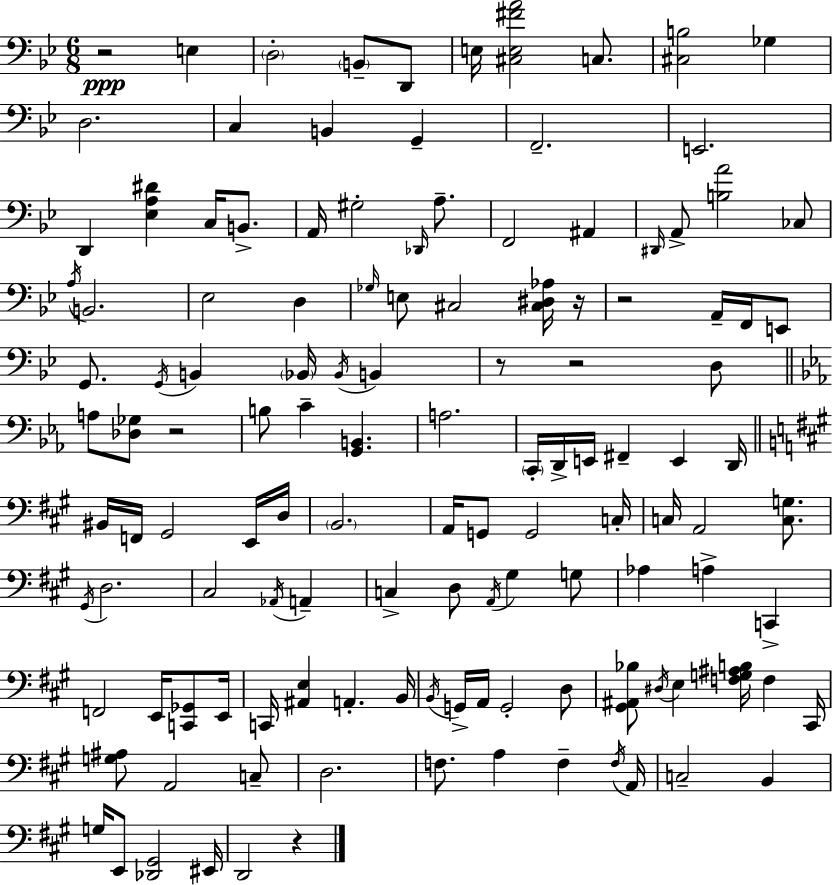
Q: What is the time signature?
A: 6/8